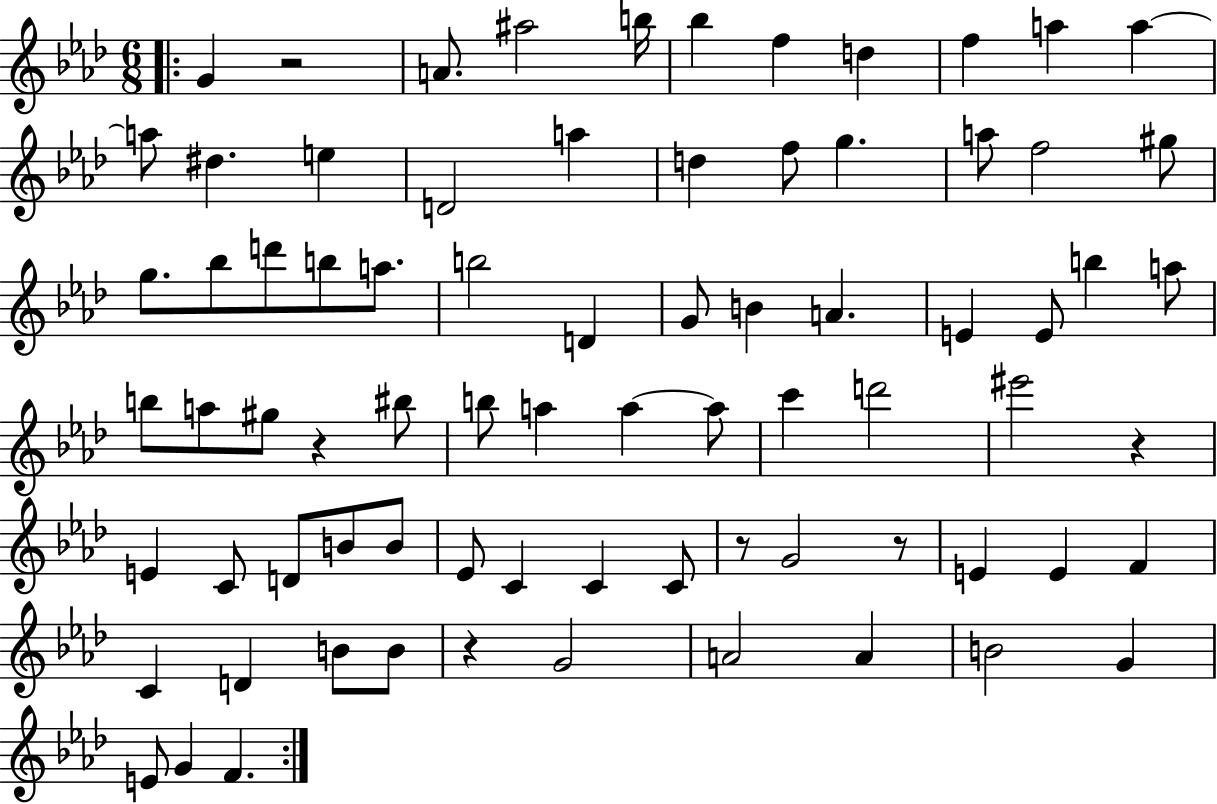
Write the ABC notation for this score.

X:1
T:
M:6/8
L:1/8
K:Ab
|: G2 z4 | =A3/2 ^a4 =b/2 | b2 f2 =d2 | f2 =a2 =a2- |
=a ^d3 =e2 | =D4 =a2 | =d2 f g3 | =a f4 ^g |
g3/2 b =d' =b =a3/2 | =b4 =D2 | G =B2 =A3 | =E2 =E =b2 =a |
=b =a ^g z2 ^b | =b =a2 =a2- =a | c'2 =d'4 | ^e'4 z2 |
=E2 C =D =B =B | E C2 C2 C | z G4 z | =E2 =E2 F2 |
C2 =D2 =B =B | z2 G4 | =A4 =A2 | =B4 G2 |
=E G2 F3 :|